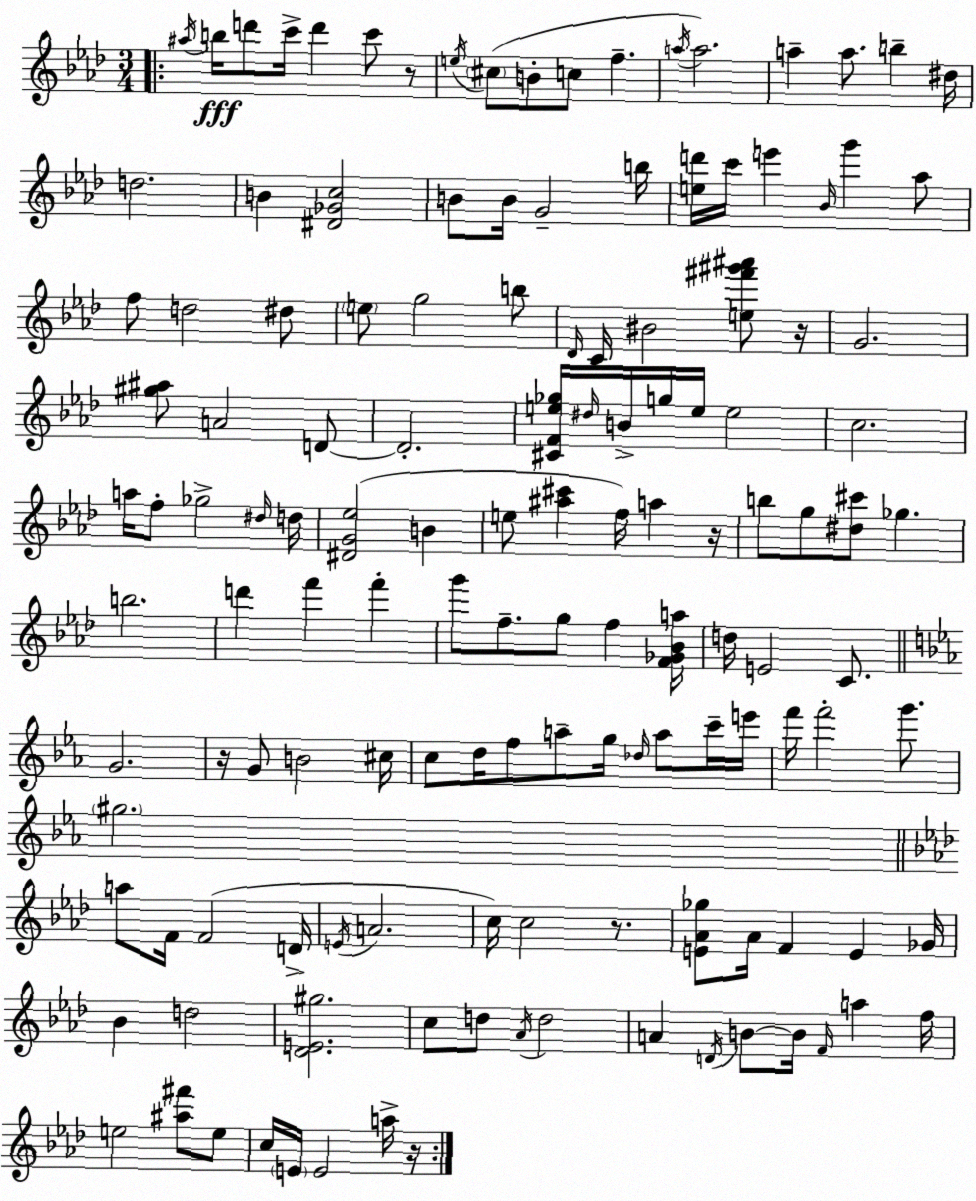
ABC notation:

X:1
T:
M:3/4
L:1/8
K:Ab
|: {/^a/2} !fff!=b/2 =d' !accent!c'/2 =d'2 c' z | {/=e/2} (^c .=B =c !tenuto!f3 | {/=a/2} =a6) | !tenuto!=a2 =a3/2 !tenuto!=b2 ^d/2 |
=d6 | =B2 [^D_Gc]4 | =B =B/2 !tenuto!G4 =b/2 | [=e=d']/2 c'/2 =e'2 {B/2} g'2 a |
f =d4 ^d | =e g4 =b | {D/2} C/2 ^B4 [=e^f'^g'^a'] z/2 | G6 |
[^g^a] =A4 =D- | .=D6 | [^CF=e_g]/2 {^d/2} !accent!=B/2 =g/2 =e/2 =e4 | c6 |
=a/2 .f !accent!_g4 {^d/2} =d/2 | ([^DGe]4 =B2 | =e [^a^c']2 f/2) =a2 z/2 | =b g [^d^c'] _g3 |
=b6 | =d'2 f'2 .f'2 | g' !tenuto!f3/2 g f2 [F_GB=a]/2 | =d/2 =E4 C3/2 ||
K:Cm
G6 | z/2 G =B4 ^c/2 | c d/2 f !tenuto!=a g/2 {_d/2} =a !tenuto!c'/2 =e'/2 | f'/2 .f'4 g'3/2 |
^g6 ||
K:Ab
=a F/2 (F4 !accent!=D/2 | {/=E/2} =A6 | c/2) c4 z3/2 | [=EA_g] A/2 F2 =E2 _G/2 |
B2 =d4 | [D=E^g]6 | c =d {/A/2} =d4 | =A2 {/=D/2} =B- =B/2 {F/2} =a2 f/2 |
=e4 [^a^f'] =e | c/2 =E/2 =E4 !accent!=a/2 z/2 :|